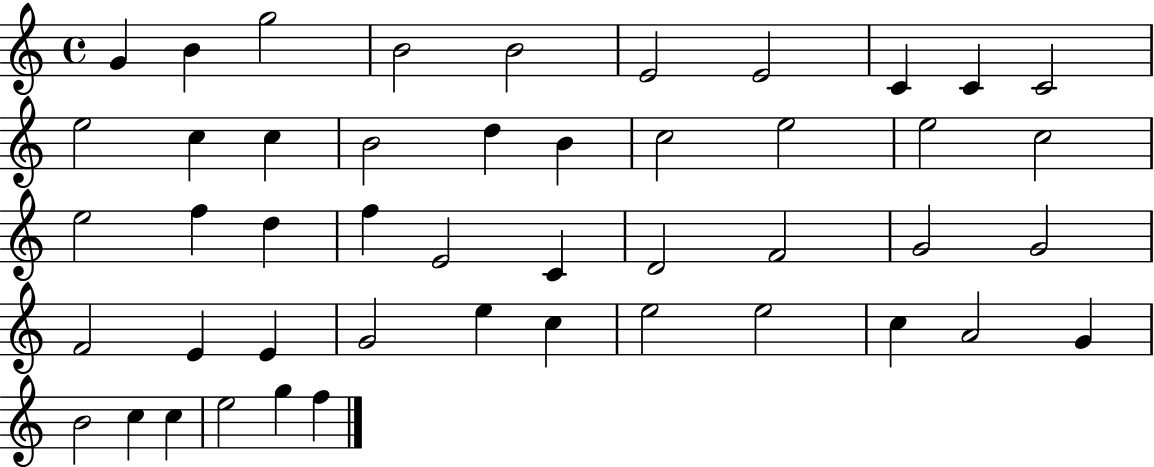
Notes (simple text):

G4/q B4/q G5/h B4/h B4/h E4/h E4/h C4/q C4/q C4/h E5/h C5/q C5/q B4/h D5/q B4/q C5/h E5/h E5/h C5/h E5/h F5/q D5/q F5/q E4/h C4/q D4/h F4/h G4/h G4/h F4/h E4/q E4/q G4/h E5/q C5/q E5/h E5/h C5/q A4/h G4/q B4/h C5/q C5/q E5/h G5/q F5/q